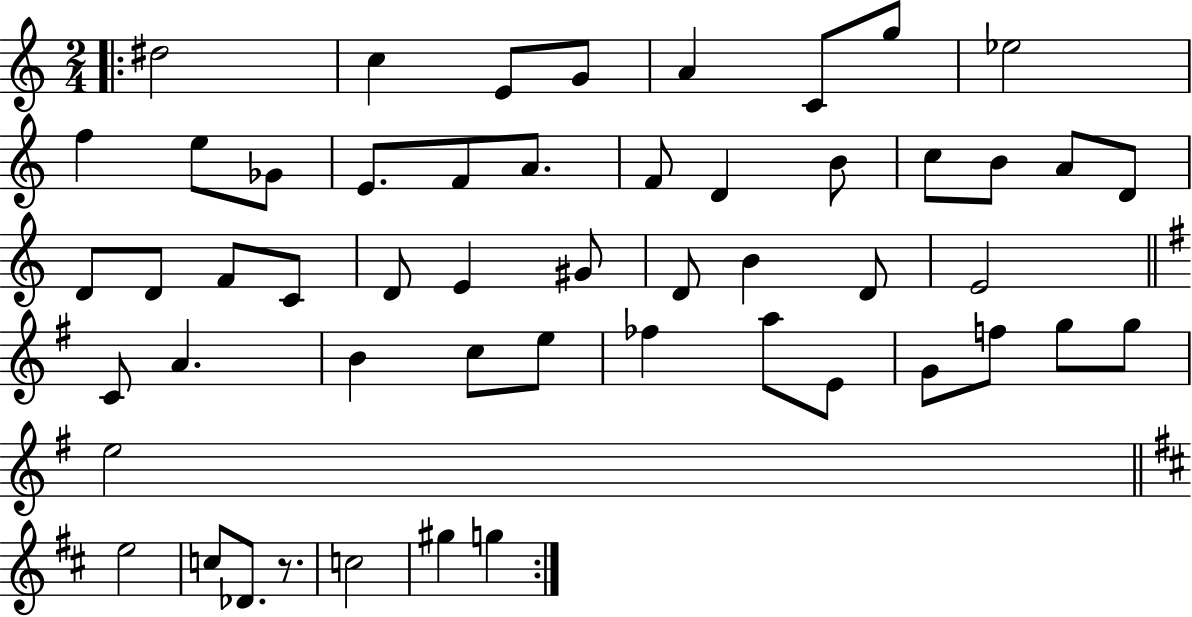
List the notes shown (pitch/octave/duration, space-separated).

D#5/h C5/q E4/e G4/e A4/q C4/e G5/e Eb5/h F5/q E5/e Gb4/e E4/e. F4/e A4/e. F4/e D4/q B4/e C5/e B4/e A4/e D4/e D4/e D4/e F4/e C4/e D4/e E4/q G#4/e D4/e B4/q D4/e E4/h C4/e A4/q. B4/q C5/e E5/e Fb5/q A5/e E4/e G4/e F5/e G5/e G5/e E5/h E5/h C5/e Db4/e. R/e. C5/h G#5/q G5/q